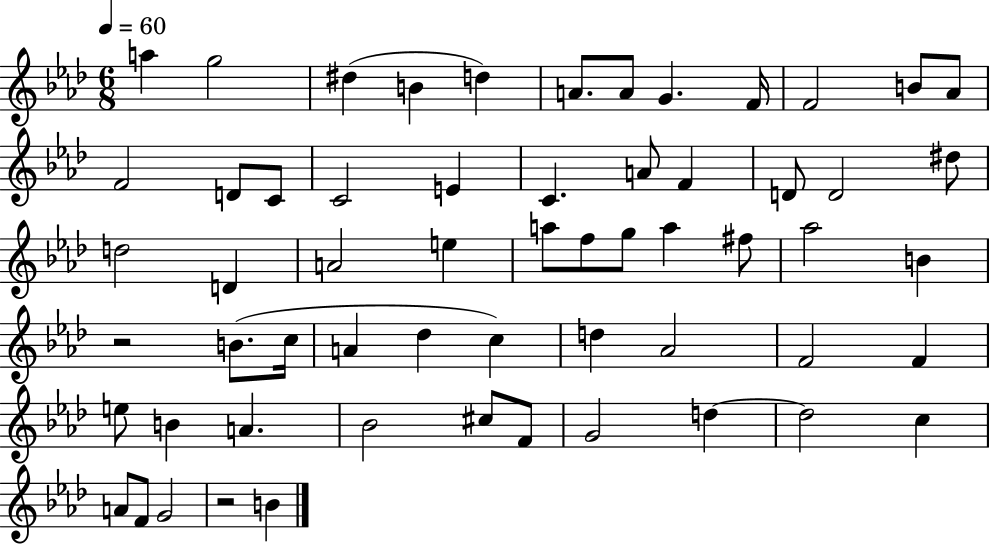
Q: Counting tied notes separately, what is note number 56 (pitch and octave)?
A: G4